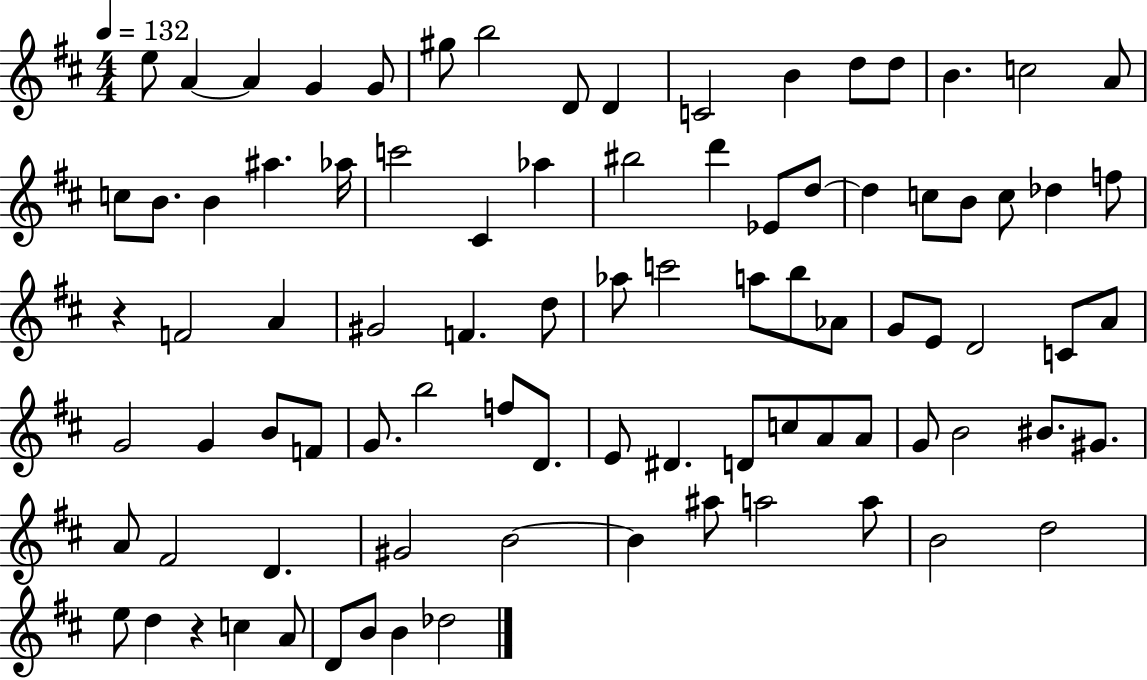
E5/e A4/q A4/q G4/q G4/e G#5/e B5/h D4/e D4/q C4/h B4/q D5/e D5/e B4/q. C5/h A4/e C5/e B4/e. B4/q A#5/q. Ab5/s C6/h C#4/q Ab5/q B#5/h D6/q Eb4/e D5/e D5/q C5/e B4/e C5/e Db5/q F5/e R/q F4/h A4/q G#4/h F4/q. D5/e Ab5/e C6/h A5/e B5/e Ab4/e G4/e E4/e D4/h C4/e A4/e G4/h G4/q B4/e F4/e G4/e. B5/h F5/e D4/e. E4/e D#4/q. D4/e C5/e A4/e A4/e G4/e B4/h B#4/e. G#4/e. A4/e F#4/h D4/q. G#4/h B4/h B4/q A#5/e A5/h A5/e B4/h D5/h E5/e D5/q R/q C5/q A4/e D4/e B4/e B4/q Db5/h